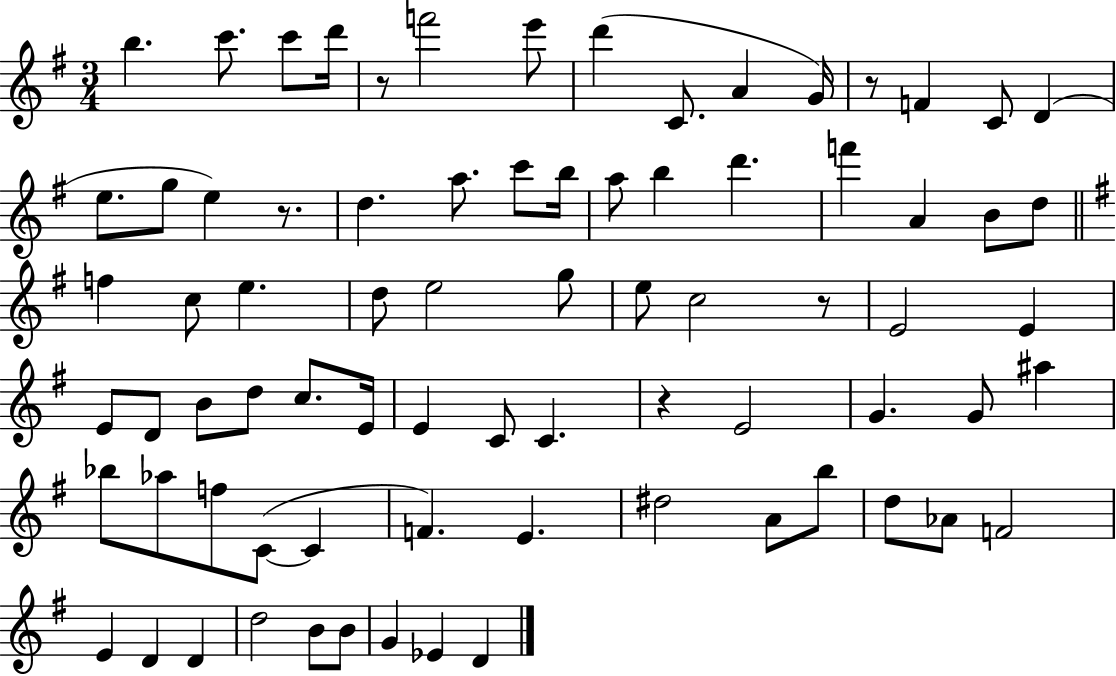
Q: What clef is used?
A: treble